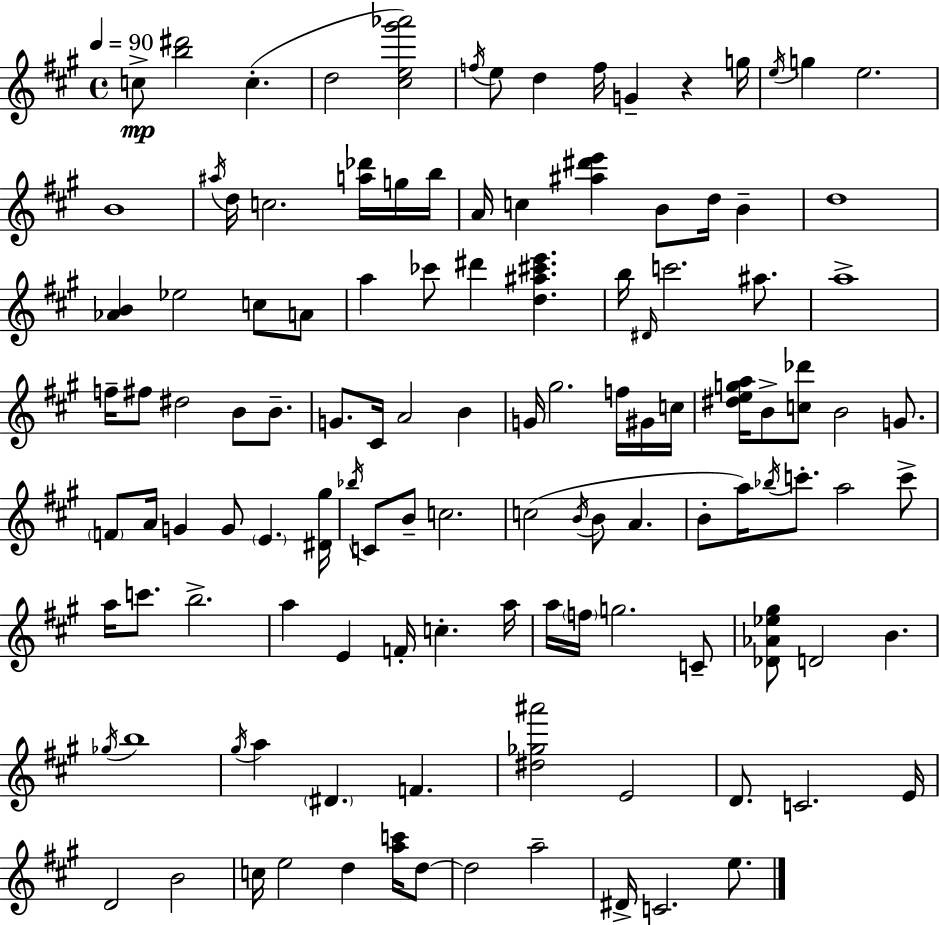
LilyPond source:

{
  \clef treble
  \time 4/4
  \defaultTimeSignature
  \key a \major
  \tempo 4 = 90
  c''8->\mp <b'' dis'''>2 c''4.-.( | d''2 <cis'' e'' gis''' aes'''>2) | \acciaccatura { f''16 } e''8 d''4 f''16 g'4-- r4 g''16 | \acciaccatura { e''16 } g''4 e''2. | \break b'1 | \acciaccatura { ais''16 } d''16 c''2. <a'' des'''>16 g''16 b''16 | a'16 c''4 <ais'' dis''' e'''>4 b'8 d''16 b'4-- | d''1 | \break <aes' b'>4 ees''2 c''8 a'8 | a''4 ces'''8 dis'''4 <d'' ais'' cis''' e'''>4. | b''16 \grace { dis'16 } c'''2. ais''8. | a''1-> | \break f''16-- fis''8 dis''2 b'8 b'8.-- | g'8. cis'16 a'2 b'4 | g'16 gis''2. f''16 gis'16 c''16 | <dis'' e'' g'' a''>16 b'8-> <c'' des'''>8 b'2 g'8. | \break \parenthesize f'8 a'16 g'4 g'8 \parenthesize e'4. <dis' gis''>16 | \acciaccatura { bes''16 } c'8 b'8-- c''2. | c''2( \acciaccatura { b'16 } b'8 a'4. | b'8-. a''16) \acciaccatura { bes''16 } c'''8.-. a''2 c'''8-> | \break a''16 c'''8. b''2.-> | a''4 e'4 f'16-. c''4.-. a''16 | a''16 \parenthesize f''16 g''2. c'8-- | <des' aes' ees'' gis''>8 d'2 b'4. | \break \acciaccatura { ges''16 } b''1 | \acciaccatura { gis''16 } a''4 \parenthesize dis'4. f'4. | <dis'' ges'' ais'''>2 e'2 | d'8. c'2. e'16 | \break d'2 b'2 | c''16 e''2 d''4 <a'' c'''>16 d''8~ | d''2 a''2-- | dis'16-> c'2. e''8. | \break \bar "|."
}